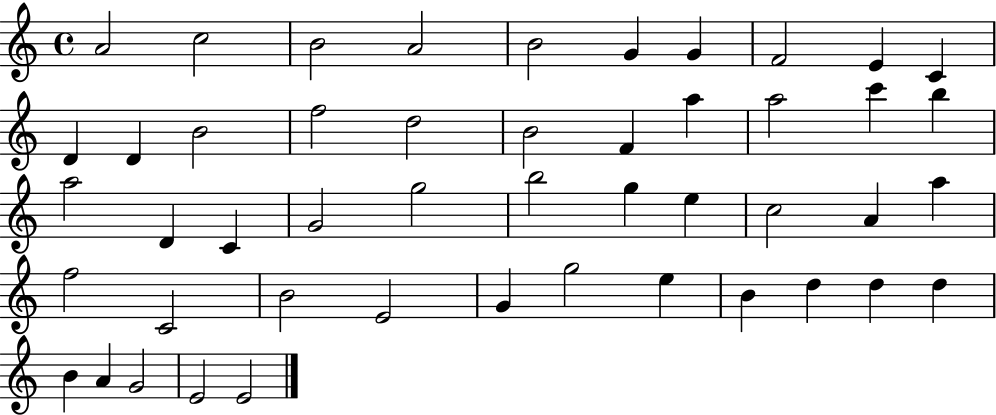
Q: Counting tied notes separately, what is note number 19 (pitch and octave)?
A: A5